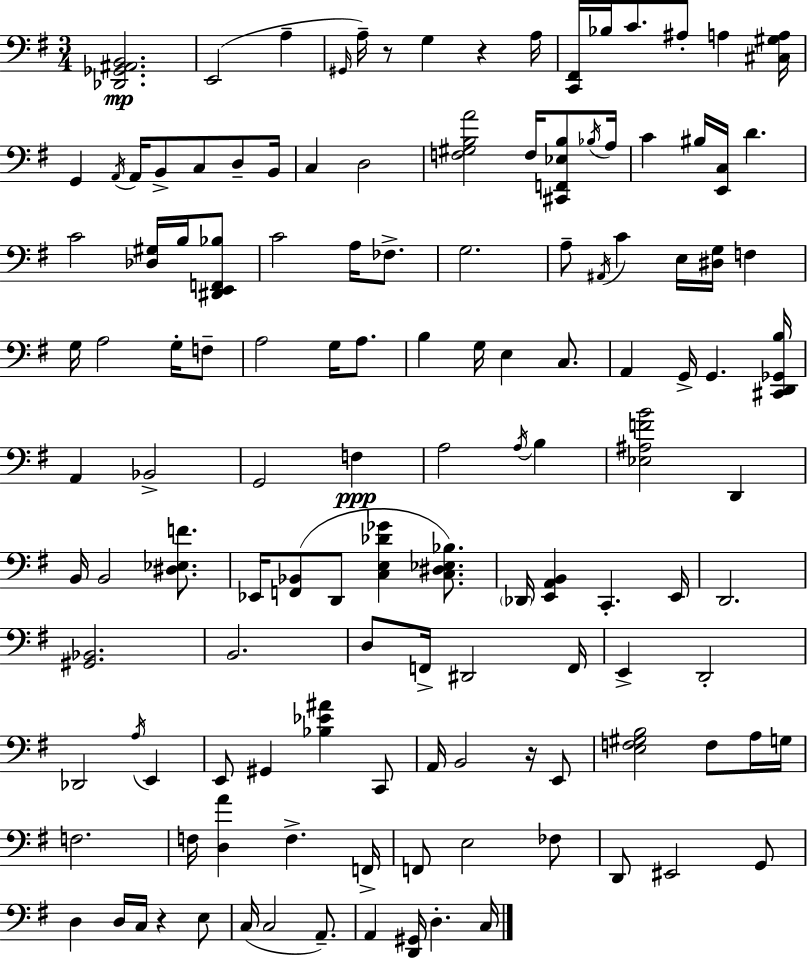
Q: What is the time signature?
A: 3/4